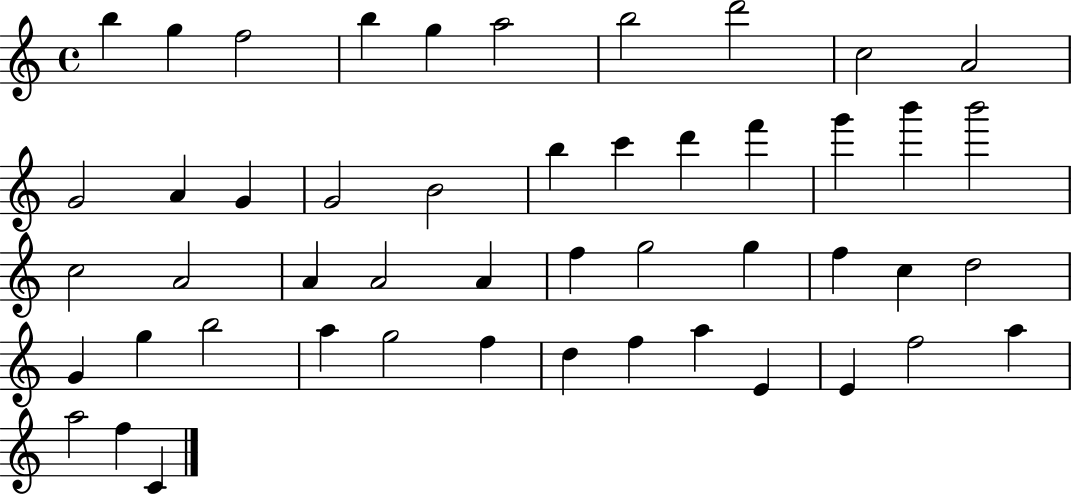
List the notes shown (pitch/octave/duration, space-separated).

B5/q G5/q F5/h B5/q G5/q A5/h B5/h D6/h C5/h A4/h G4/h A4/q G4/q G4/h B4/h B5/q C6/q D6/q F6/q G6/q B6/q B6/h C5/h A4/h A4/q A4/h A4/q F5/q G5/h G5/q F5/q C5/q D5/h G4/q G5/q B5/h A5/q G5/h F5/q D5/q F5/q A5/q E4/q E4/q F5/h A5/q A5/h F5/q C4/q